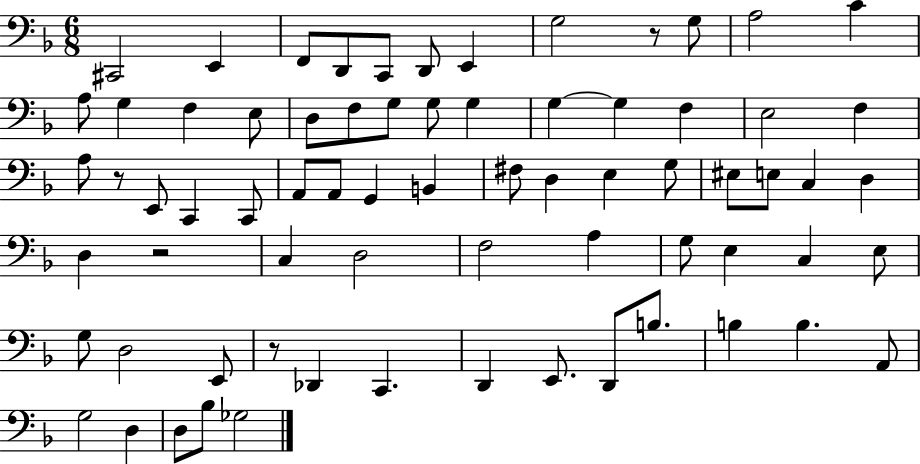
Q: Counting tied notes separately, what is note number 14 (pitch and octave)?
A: F3